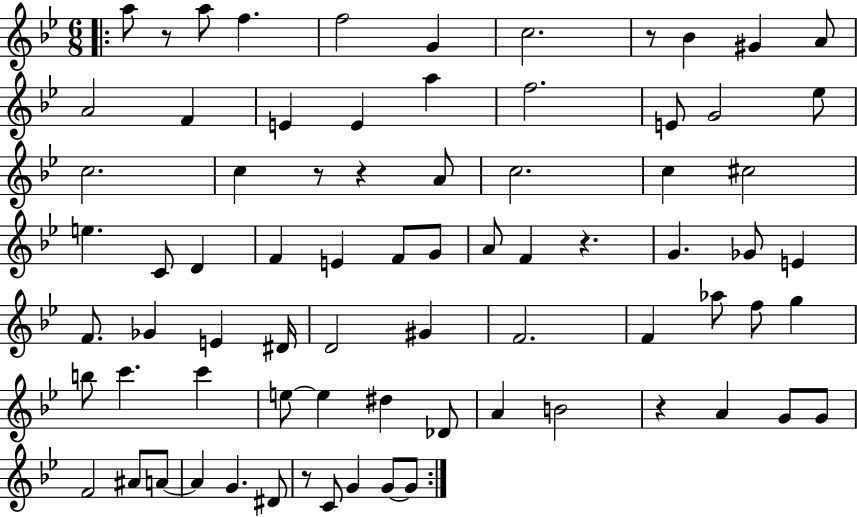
{
  \clef treble
  \numericTimeSignature
  \time 6/8
  \key bes \major
  \repeat volta 2 { \bar ".|:" a''8 r8 a''8 f''4. | f''2 g'4 | c''2. | r8 bes'4 gis'4 a'8 | \break a'2 f'4 | e'4 e'4 a''4 | f''2. | e'8 g'2 ees''8 | \break c''2. | c''4 r8 r4 a'8 | c''2. | c''4 cis''2 | \break e''4. c'8 d'4 | f'4 e'4 f'8 g'8 | a'8 f'4 r4. | g'4. ges'8 e'4 | \break f'8. ges'4 e'4 dis'16 | d'2 gis'4 | f'2. | f'4 aes''8 f''8 g''4 | \break b''8 c'''4. c'''4 | e''8~ e''4 dis''4 des'8 | a'4 b'2 | r4 a'4 g'8 g'8 | \break f'2 ais'8 a'8~ | a'4 g'4. dis'8 | r8 c'8 g'4 g'8~ g'8 | }
}